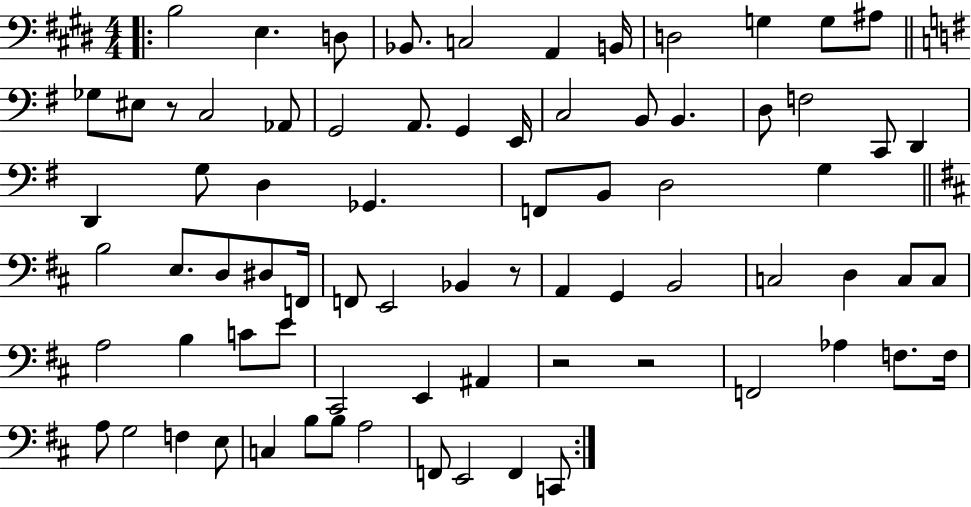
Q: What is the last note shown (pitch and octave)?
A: C2